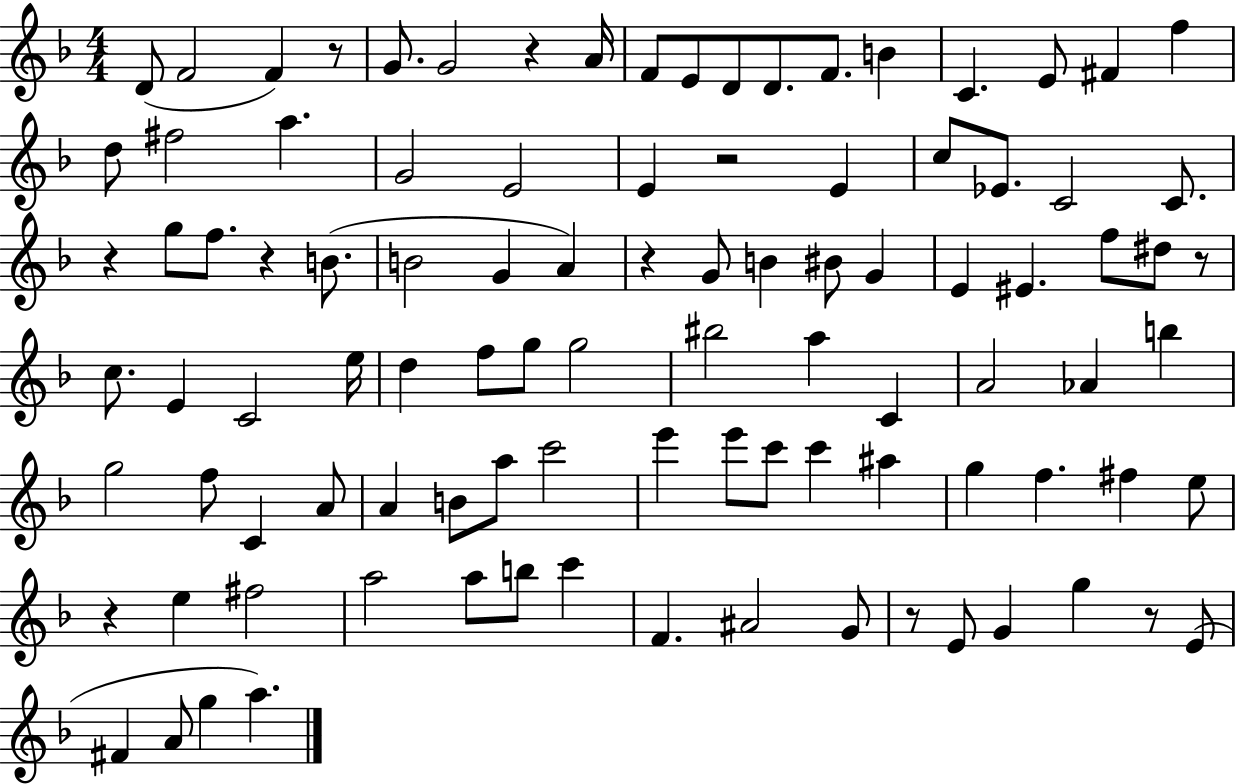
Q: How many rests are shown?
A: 10